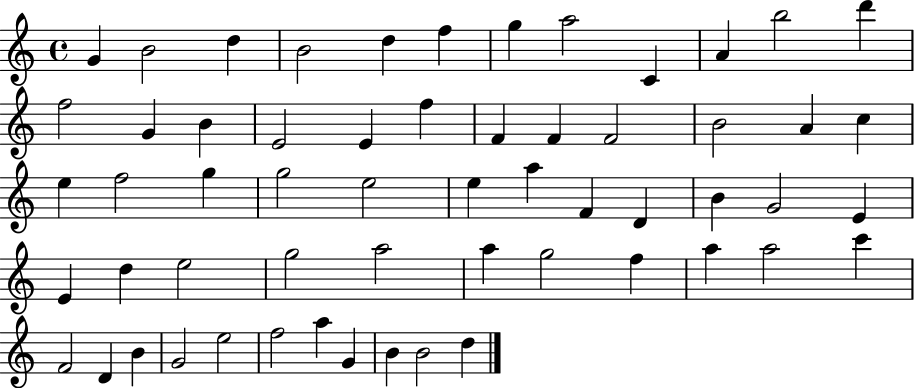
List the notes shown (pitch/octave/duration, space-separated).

G4/q B4/h D5/q B4/h D5/q F5/q G5/q A5/h C4/q A4/q B5/h D6/q F5/h G4/q B4/q E4/h E4/q F5/q F4/q F4/q F4/h B4/h A4/q C5/q E5/q F5/h G5/q G5/h E5/h E5/q A5/q F4/q D4/q B4/q G4/h E4/q E4/q D5/q E5/h G5/h A5/h A5/q G5/h F5/q A5/q A5/h C6/q F4/h D4/q B4/q G4/h E5/h F5/h A5/q G4/q B4/q B4/h D5/q